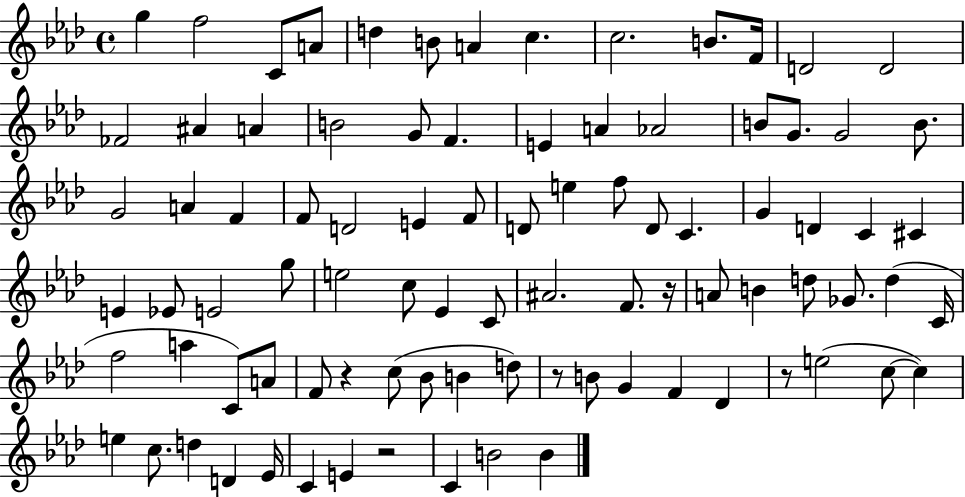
X:1
T:
M:C
L:1/8
K:Ab
g2 f4 C =A | =d2 =B =A2 c3 | c6 =B3/2 F/2 | =D4 =D4 |
_F4 ^A2 =A2 | =B4 G F3 | =E2 =A2 _A4 | =B G3/2 G4 =B3/2 |
G4 =A2 F2 | F =D4 =E2 F | =D =e2 f =D C3 | G2 =D2 C2 ^C2 |
=E2 _E =E4 g | =e4 c _E2 C | ^A6 F3/2 z/2 | =A =B2 =d _G3/2 (=d2 C/2 |
f4 =a2 C) =A | F z2 (c B =B2 =d) | z =B G2 F2 D2 | z (=e4 c- c2) |
=e2 c3/2 =d2 =D2 _E/2 | C2 =E2 z4 | C2 =B4 =B2 |]